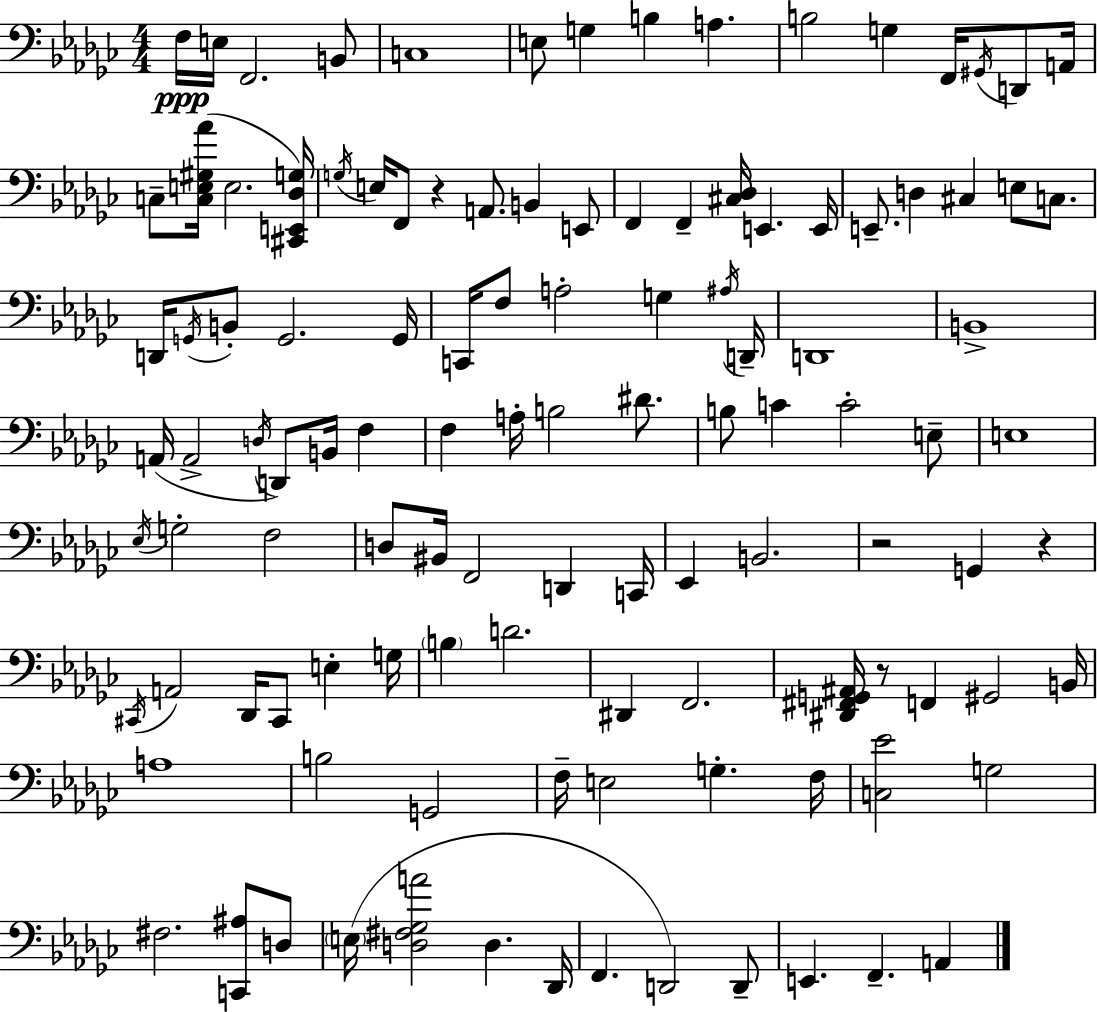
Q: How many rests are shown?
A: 4